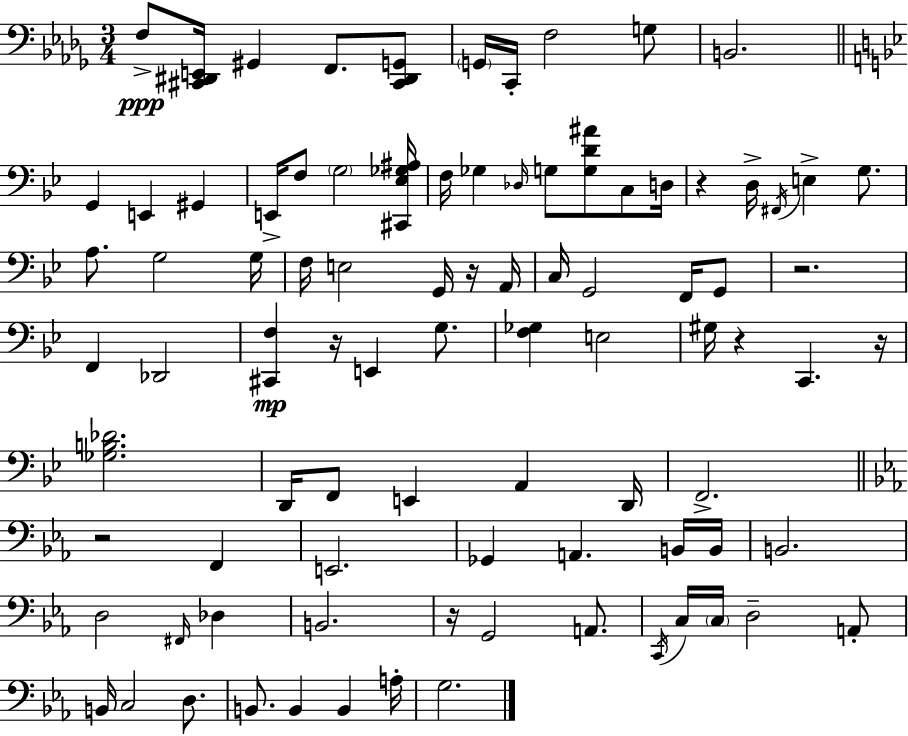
X:1
T:
M:3/4
L:1/8
K:Bbm clef=bass
!ppp!!accent!F, [^C,,^D,,=E,,]/2 ^G,,2 F,,3/2 [^C,,^D,,=G,,] | =G,,/2 .C,,/2 F,4 =G, | =B,,6 ||
K:Bb clef=bass
G,,2 =E,,2 ^G,,2 | !accent!=E,,/2 F, G,4 [^C,,_E,_G,^A,]/2 | F,/2 _G,2 {_D,/2} =G, [=G,=D^A] C, =D,/2 | z2 !accent!D,/2 {/^F,,/2} !accent!=E,2 G,3/2 |
A,3/2 G,4 G,/2 | F,/2 =E,4 G,,/2 z/2 A,,/2 | C,/2 G,,4 F,,/2 G,, | z6 |
F,,2 _D,,4 | !mp![^C,,F,]2 z/2 =E,,2 G,3/2 | [F,_G,]2 =E,4 | ^G,/2 z2 C,,3 z/2 |
[_G,=B,_D]6 | D,,/2 F,, =E,,2 A,,2 D,,/2 | !accent!F,,6 ||
K:Cm clef=bass
z4 F,,2 | =E,,6 | _G,,2 =A,,3 =B,,/2 =B,,/2 | =B,,6 |
D,4 {^F,,/2} _D,2 | =B,,6 | z/2 G,,4 =A,,3/2 | {/C,,/2} C,/2 C,/2 !tenuto!D,4 .=A,, |
=B,,/2 C,4 D,3/2 | =B,,3/2 =B,,2 =B,,2 .=A,/2 | G,6 |]